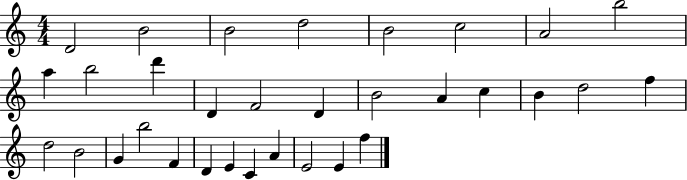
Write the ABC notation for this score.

X:1
T:
M:4/4
L:1/8
K:C
D4 B4 | B4 d4 | B4 c4 | A4 b4 |
a2 b4 d'2 | D2 F4 D2 | B4 A2 c2 | B2 d4 f2 |
d4 B4 | G2 b4 F2 | D2 E2 C2 A2 | E4 E2 f2 |]